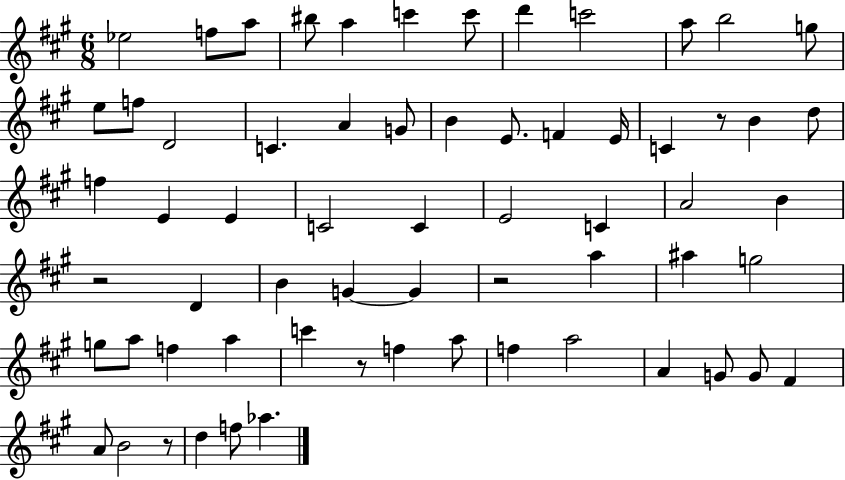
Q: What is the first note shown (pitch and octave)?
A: Eb5